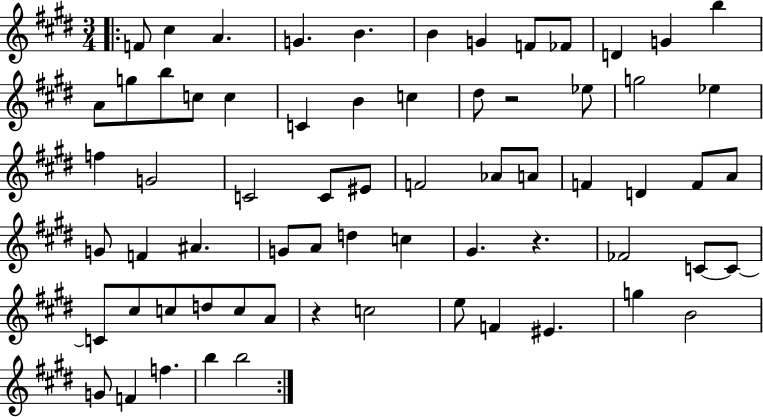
{
  \clef treble
  \numericTimeSignature
  \time 3/4
  \key e \major
  \repeat volta 2 { \bar ".|:" f'8 cis''4 a'4. | g'4. b'4. | b'4 g'4 f'8 fes'8 | d'4 g'4 b''4 | \break a'8 g''8 b''8 c''8 c''4 | c'4 b'4 c''4 | dis''8 r2 ees''8 | g''2 ees''4 | \break f''4 g'2 | c'2 c'8 eis'8 | f'2 aes'8 a'8 | f'4 d'4 f'8 a'8 | \break g'8 f'4 ais'4. | g'8 a'8 d''4 c''4 | gis'4. r4. | fes'2 c'8~ c'8~ | \break c'8 cis''8 c''8 d''8 c''8 a'8 | r4 c''2 | e''8 f'4 eis'4. | g''4 b'2 | \break g'8 f'4 f''4. | b''4 b''2 | }
}